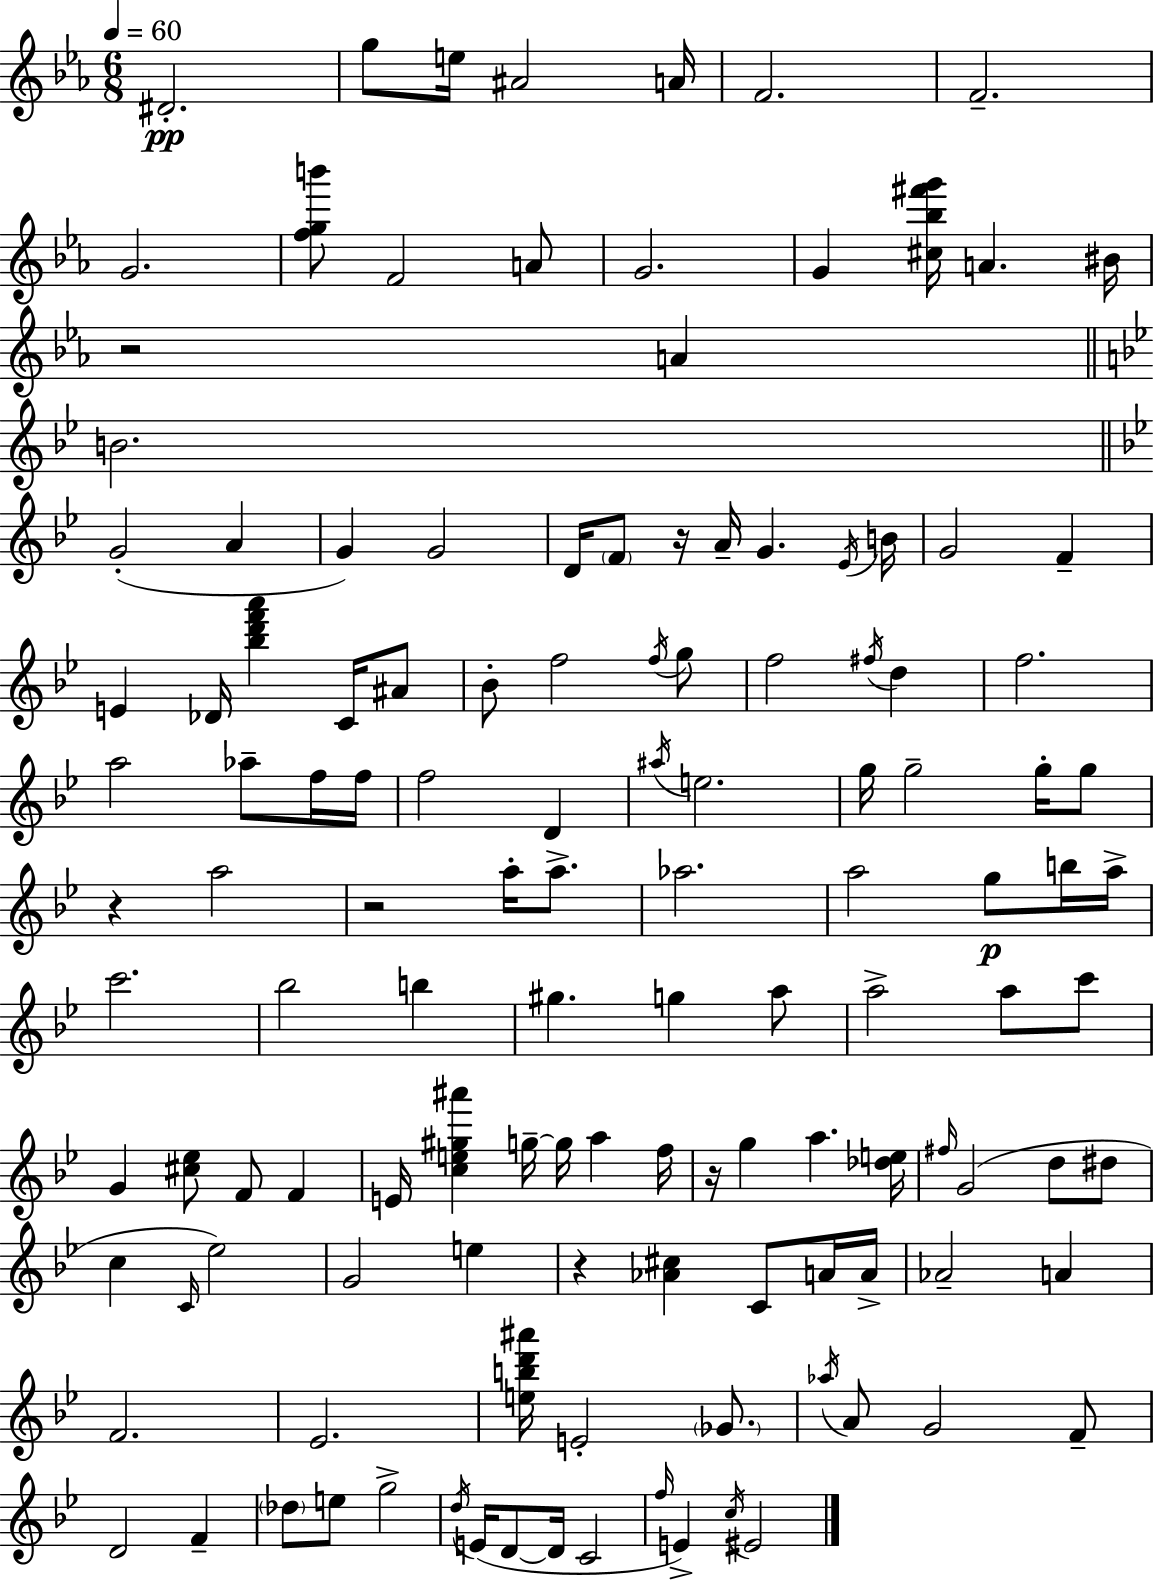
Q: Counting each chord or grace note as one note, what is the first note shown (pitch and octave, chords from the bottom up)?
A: D#4